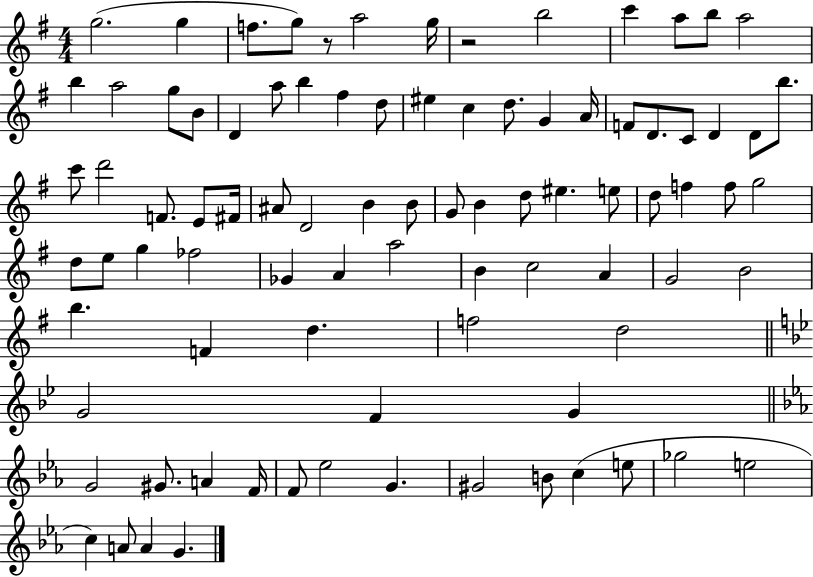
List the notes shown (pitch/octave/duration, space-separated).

G5/h. G5/q F5/e. G5/e R/e A5/h G5/s R/h B5/h C6/q A5/e B5/e A5/h B5/q A5/h G5/e B4/e D4/q A5/e B5/q F#5/q D5/e E#5/q C5/q D5/e. G4/q A4/s F4/e D4/e. C4/e D4/q D4/e B5/e. C6/e D6/h F4/e. E4/e F#4/s A#4/e D4/h B4/q B4/e G4/e B4/q D5/e E#5/q. E5/e D5/e F5/q F5/e G5/h D5/e E5/e G5/q Fb5/h Gb4/q A4/q A5/h B4/q C5/h A4/q G4/h B4/h B5/q. F4/q D5/q. F5/h D5/h G4/h F4/q G4/q G4/h G#4/e. A4/q F4/s F4/e Eb5/h G4/q. G#4/h B4/e C5/q E5/e Gb5/h E5/h C5/q A4/e A4/q G4/q.